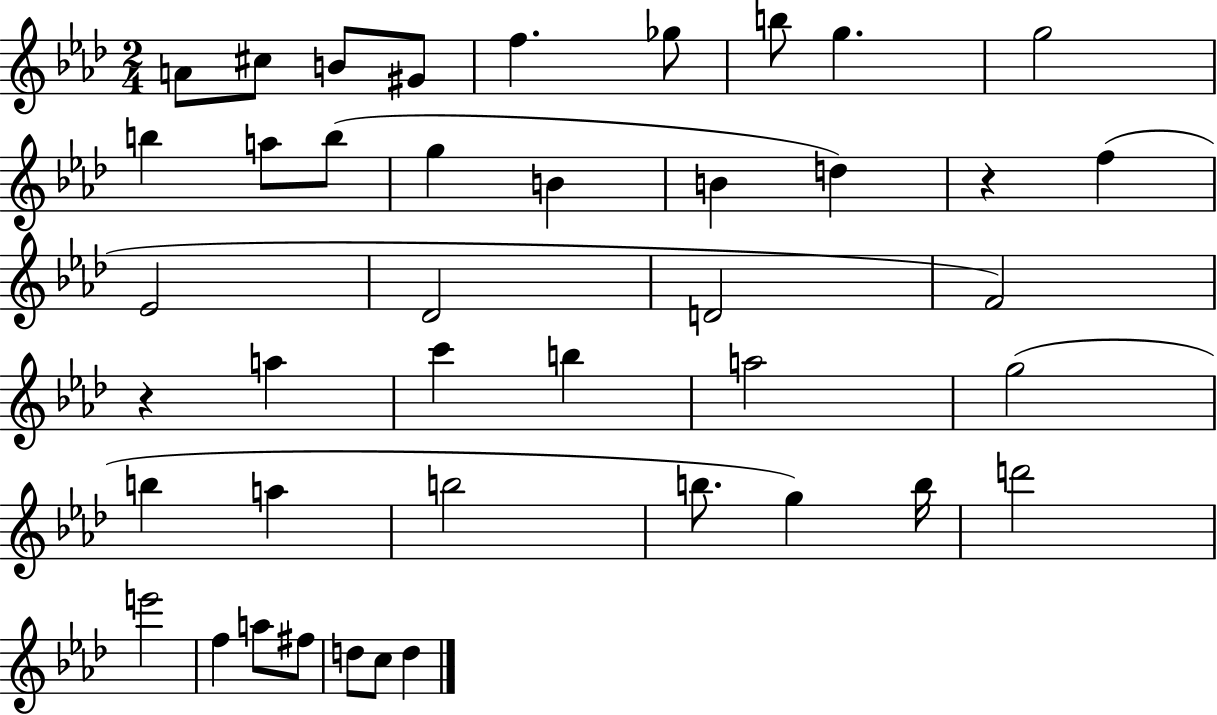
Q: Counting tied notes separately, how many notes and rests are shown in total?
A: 42